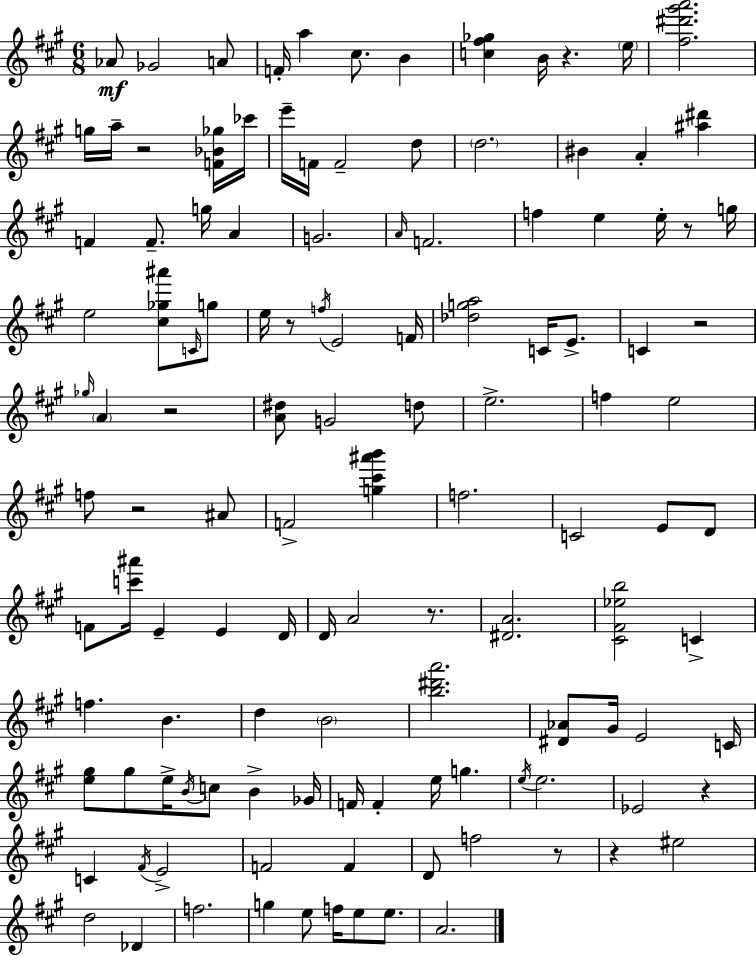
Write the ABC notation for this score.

X:1
T:
M:6/8
L:1/8
K:A
!mf!_A _G4 =A | .=F/2 a2 c3/2 B2 | [=cf_g]2 B/2 z3 e/2 | [f^d'g'a']6 |
=g/2 !tenuto!a/2 z4 [=F_B_g]/2 _c'/2 | !tenuto!e'/2 =F/2 !tenuto!=F4 d | d6 | ^B2 .A2 [^a^d']2 |
=F2 !tenuto!=F3/2 =g/2 A2 | =G6 | {A/2} =F6 | =f2 e2 .e/2 z =g/2 |
e4 [c_g^a'] {=C/2} =g | e/2 z {/=f/2} E4 =F/2 | [_d=ga]4 =C/2 !accent!E3/2 | =C2 z4 |
{_g/2} A2 z4 | [A^d] =G4 =d | !accent!e6 | =f2 e4 |
=f z4 ^A | !accent!=F4 [=gc'^a'b']2 | =f6 | =C4 E D |
=F [=c'^a']/2 !tenuto!E2 E2 D/2 | D/2 A4 z3/2 | [^DA]6 | [CF_eb]4 !accent!=C2 |
=f3 B3 | d2 B4 | [b^d'a']6 | [^D_A] G/2 E4 =C/2 |
[eg] g !accent!e/2 {/B/2} =c !accent!B2 _G/2 | =F/2 .=F2 e/2 =g3 | {/e/2} e6 | _E4 z2 |
=C2 {/F/2} !accent!E4 | =F4 =F2 | D =f4 z | z2 ^e4 |
d4 _D2 | =f6 | =g2 e =f/2 e e3/2 | A6 |]